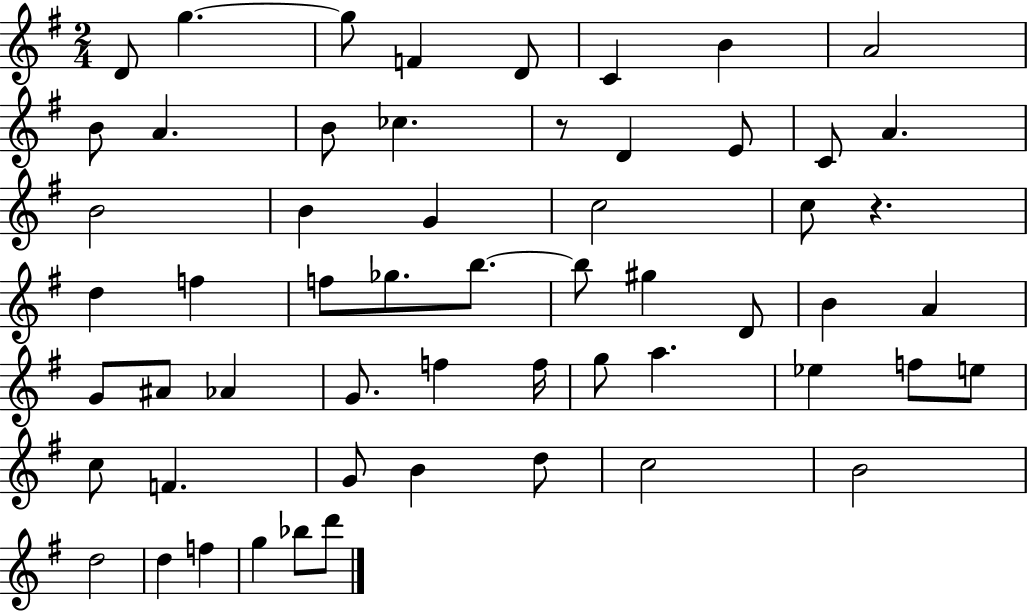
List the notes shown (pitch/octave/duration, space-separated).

D4/e G5/q. G5/e F4/q D4/e C4/q B4/q A4/h B4/e A4/q. B4/e Cb5/q. R/e D4/q E4/e C4/e A4/q. B4/h B4/q G4/q C5/h C5/e R/q. D5/q F5/q F5/e Gb5/e. B5/e. B5/e G#5/q D4/e B4/q A4/q G4/e A#4/e Ab4/q G4/e. F5/q F5/s G5/e A5/q. Eb5/q F5/e E5/e C5/e F4/q. G4/e B4/q D5/e C5/h B4/h D5/h D5/q F5/q G5/q Bb5/e D6/e